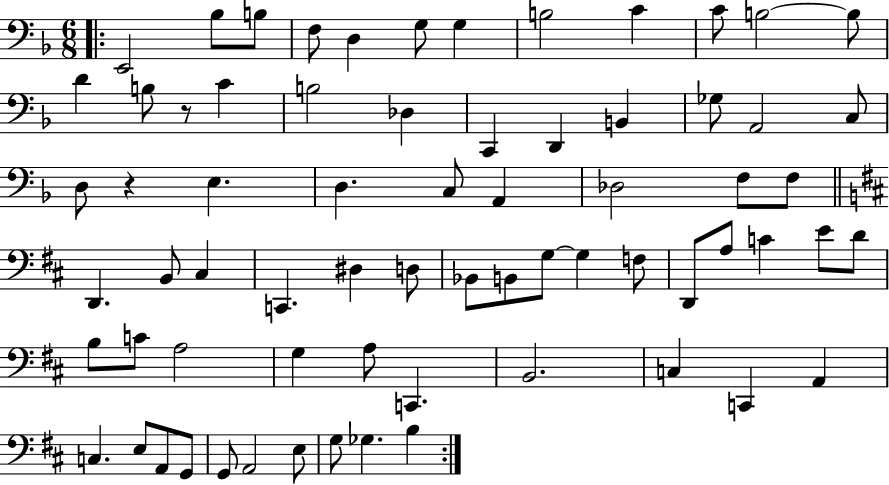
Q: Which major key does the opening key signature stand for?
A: F major